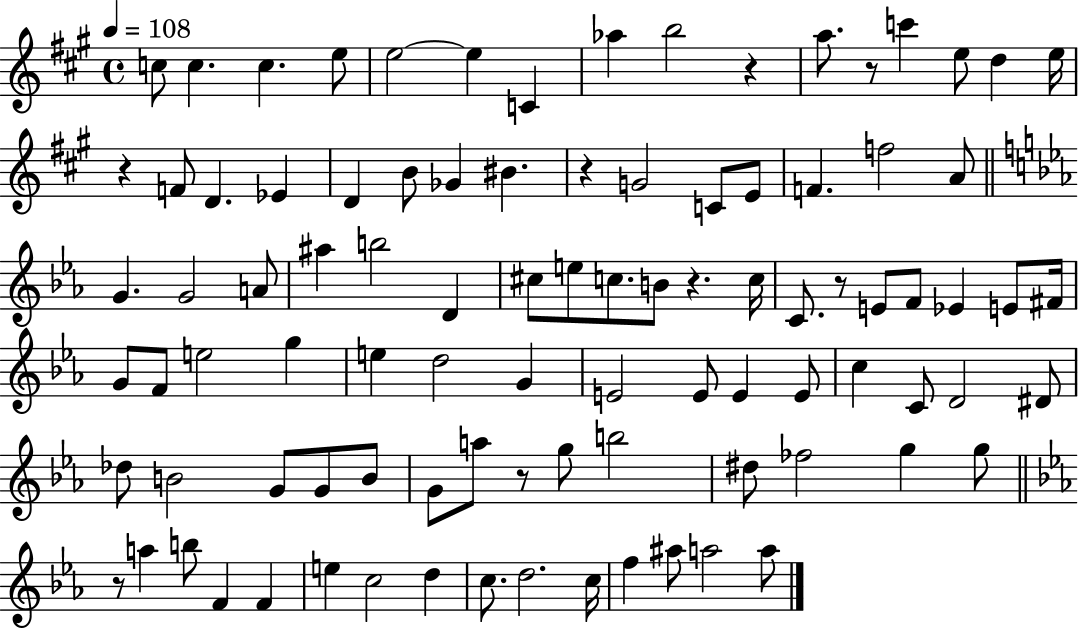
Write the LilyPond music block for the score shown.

{
  \clef treble
  \time 4/4
  \defaultTimeSignature
  \key a \major
  \tempo 4 = 108
  c''8 c''4. c''4. e''8 | e''2~ e''4 c'4 | aes''4 b''2 r4 | a''8. r8 c'''4 e''8 d''4 e''16 | \break r4 f'8 d'4. ees'4 | d'4 b'8 ges'4 bis'4. | r4 g'2 c'8 e'8 | f'4. f''2 a'8 | \break \bar "||" \break \key c \minor g'4. g'2 a'8 | ais''4 b''2 d'4 | cis''8 e''8 c''8. b'8 r4. c''16 | c'8. r8 e'8 f'8 ees'4 e'8 fis'16 | \break g'8 f'8 e''2 g''4 | e''4 d''2 g'4 | e'2 e'8 e'4 e'8 | c''4 c'8 d'2 dis'8 | \break des''8 b'2 g'8 g'8 b'8 | g'8 a''8 r8 g''8 b''2 | dis''8 fes''2 g''4 g''8 | \bar "||" \break \key ees \major r8 a''4 b''8 f'4 f'4 | e''4 c''2 d''4 | c''8. d''2. c''16 | f''4 ais''8 a''2 a''8 | \break \bar "|."
}